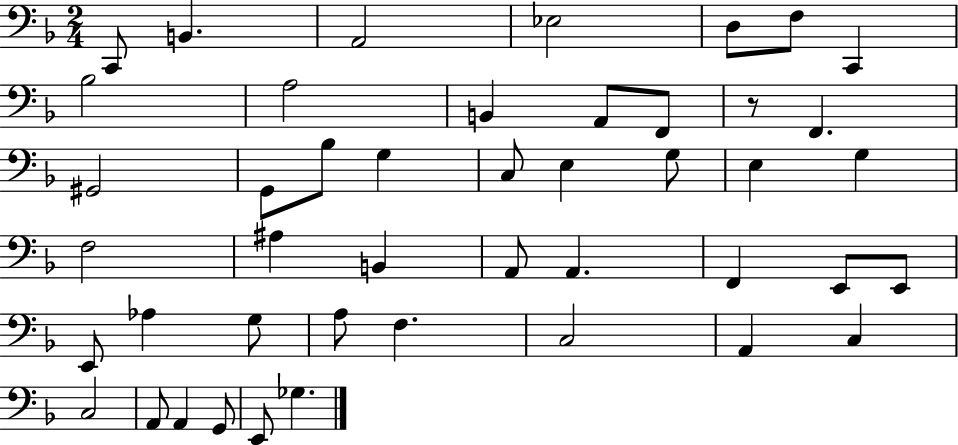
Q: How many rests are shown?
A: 1